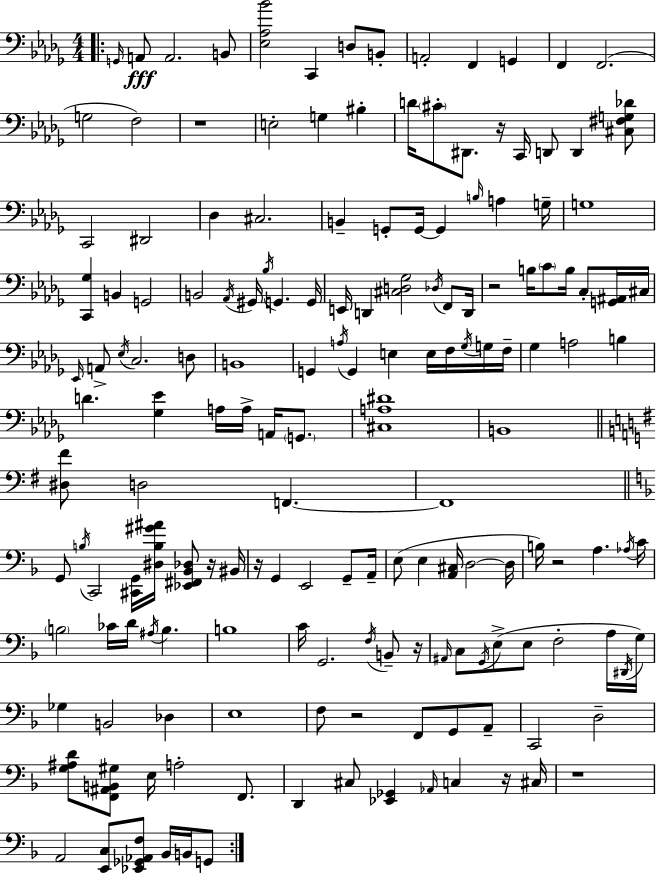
{G2/s} A2/e A2/h. B2/e [Eb3,Ab3,Bb4]/h C2/q D3/e B2/e A2/h F2/q G2/q F2/q F2/h. G3/h F3/h R/w E3/h G3/q B#3/q D4/s C#4/e D#2/e. R/s C2/s D2/e D2/q [C#3,F#3,G3,Db4]/e C2/h D#2/h Db3/q C#3/h. B2/q G2/e G2/s G2/q {B3/s} A3/q G3/s G3/w [C2,Gb3]/q B2/q G2/h B2/h {Ab2/s} G#2/s {Bb3/s} G2/q. G2/s E2/s D2/q [C#3,D3,Gb3]/h {Db3/s} F2/e D2/s R/h B3/s C4/e B3/s C3/e [G2,A#2]/s C#3/s {Eb2/s} A2/e {Eb3/s} C3/h. D3/e B2/w G2/q {A3/s} G2/q E3/q E3/s F3/s {Gb3/s} G3/s F3/s Gb3/q A3/h B3/q D4/q. [Gb3,Eb4]/q A3/s A3/s A2/s G2/e. [C#3,A3,D#4]/w B2/w [D#3,F#4]/e D3/h F2/q. F2/w G2/e {B3/s} C2/h [C#2,G2]/s [D#3,B3,G#4,A#4]/s [Eb2,F#2,Bb2,Db3]/e R/s B#2/s R/s G2/q E2/h G2/e A2/s E3/e E3/q [A2,C#3]/s D3/h D3/s B3/s R/h A3/q. {Ab3/s} C4/s B3/h Cb4/s D4/s {A#3/s} B3/q. B3/w C4/s G2/h. {F3/s} B2/e R/s {A#2/s} C3/e {G2/s} E3/e E3/e F3/h A3/s {D#2/s} G3/s Gb3/q B2/h Db3/q E3/w F3/e R/h F2/e G2/e A2/e C2/h D3/h [G3,A#3,D4]/e [F2,A#2,B2,G#3]/e E3/s A3/h F2/e. D2/q C#3/e [Eb2,Gb2]/q {Ab2/s} C3/q R/s C#3/s R/w A2/h [E2,C3]/e [Eb2,Gb2,Ab2,F3]/e Bb2/s B2/s G2/e